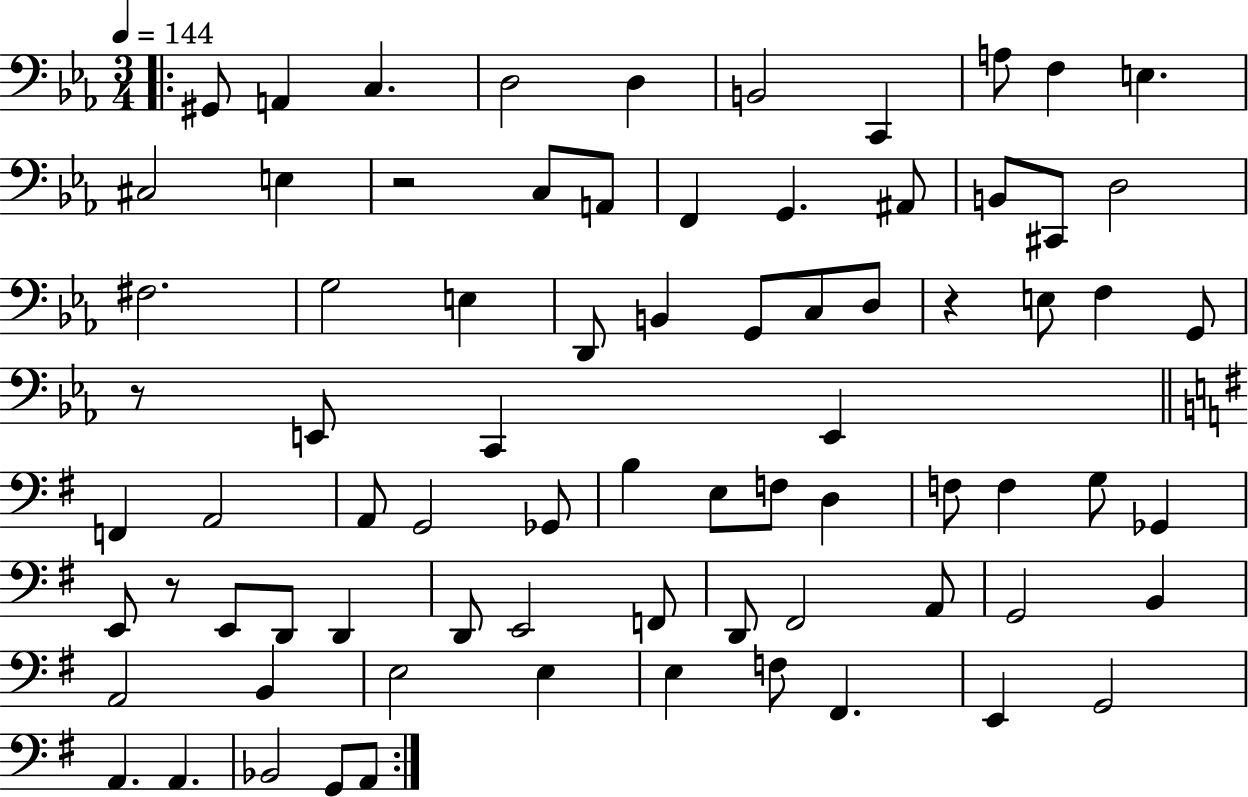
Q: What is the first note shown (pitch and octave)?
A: G#2